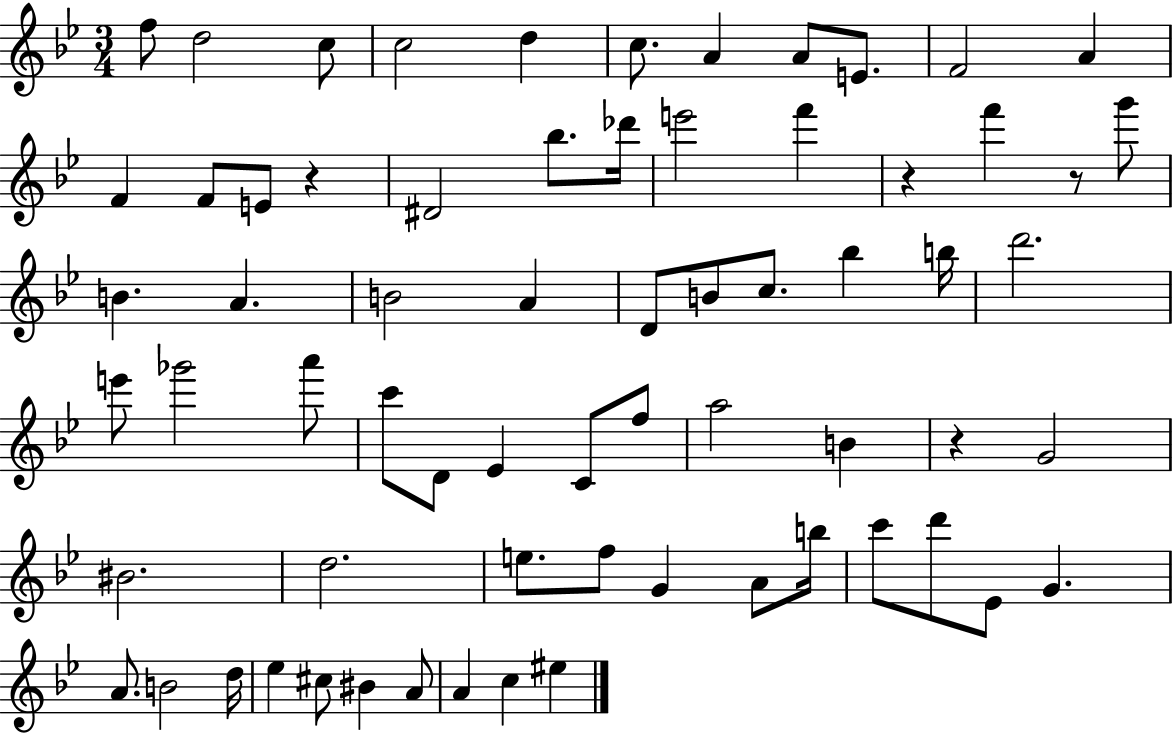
{
  \clef treble
  \numericTimeSignature
  \time 3/4
  \key bes \major
  f''8 d''2 c''8 | c''2 d''4 | c''8. a'4 a'8 e'8. | f'2 a'4 | \break f'4 f'8 e'8 r4 | dis'2 bes''8. des'''16 | e'''2 f'''4 | r4 f'''4 r8 g'''8 | \break b'4. a'4. | b'2 a'4 | d'8 b'8 c''8. bes''4 b''16 | d'''2. | \break e'''8 ges'''2 a'''8 | c'''8 d'8 ees'4 c'8 f''8 | a''2 b'4 | r4 g'2 | \break bis'2. | d''2. | e''8. f''8 g'4 a'8 b''16 | c'''8 d'''8 ees'8 g'4. | \break a'8. b'2 d''16 | ees''4 cis''8 bis'4 a'8 | a'4 c''4 eis''4 | \bar "|."
}